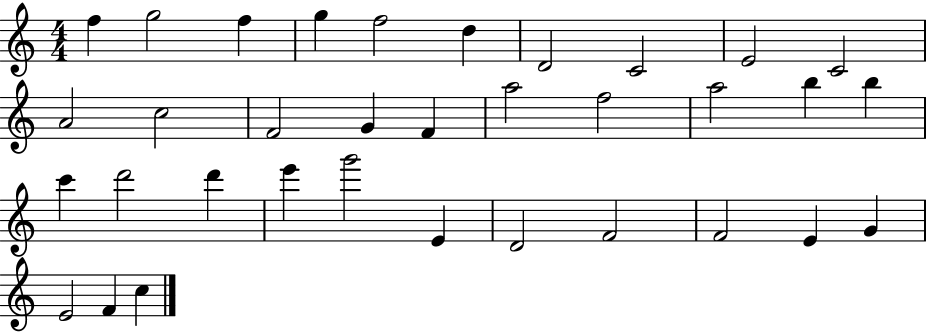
{
  \clef treble
  \numericTimeSignature
  \time 4/4
  \key c \major
  f''4 g''2 f''4 | g''4 f''2 d''4 | d'2 c'2 | e'2 c'2 | \break a'2 c''2 | f'2 g'4 f'4 | a''2 f''2 | a''2 b''4 b''4 | \break c'''4 d'''2 d'''4 | e'''4 g'''2 e'4 | d'2 f'2 | f'2 e'4 g'4 | \break e'2 f'4 c''4 | \bar "|."
}